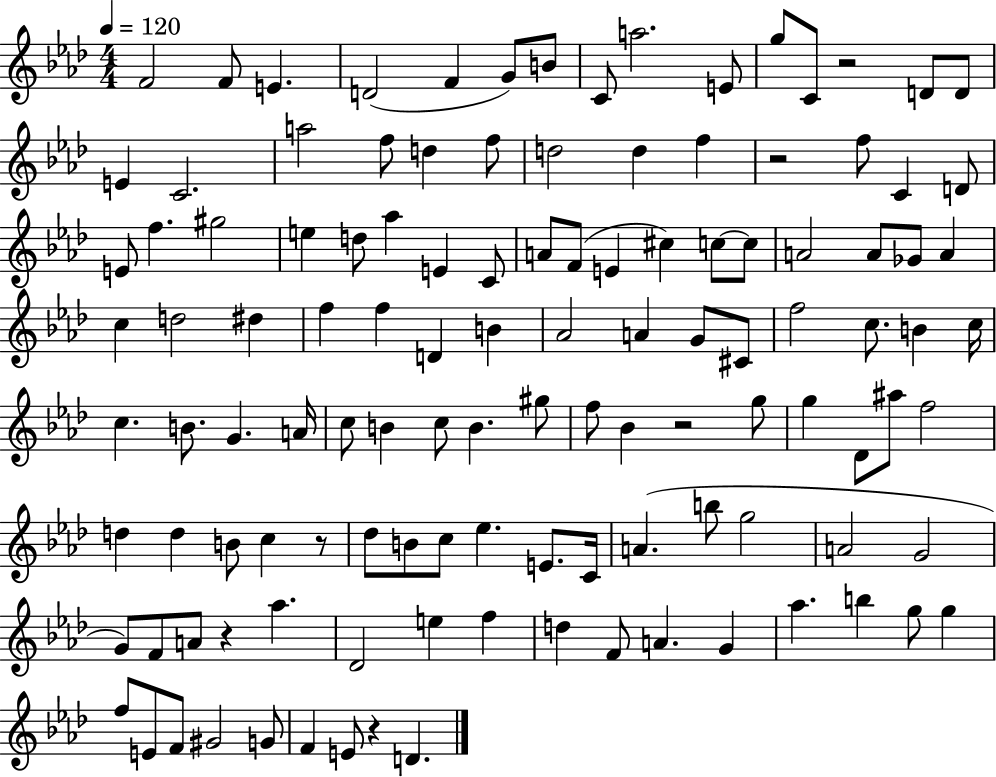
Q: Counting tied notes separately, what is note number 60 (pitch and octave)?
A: C5